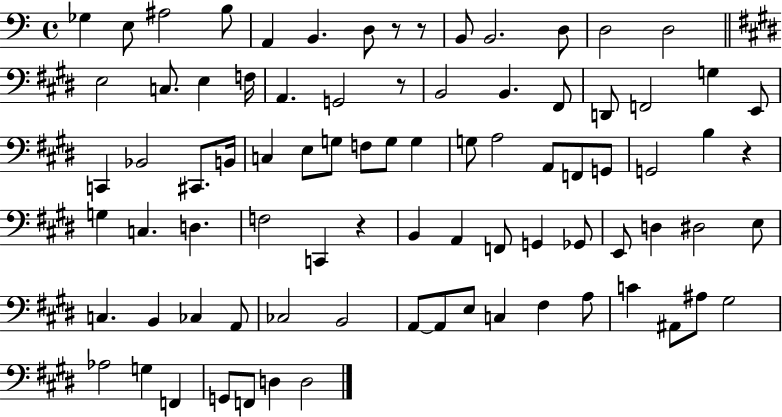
Gb3/q E3/e A#3/h B3/e A2/q B2/q. D3/e R/e R/e B2/e B2/h. D3/e D3/h D3/h E3/h C3/e. E3/q F3/s A2/q. G2/h R/e B2/h B2/q. F#2/e D2/e F2/h G3/q E2/e C2/q Bb2/h C#2/e. B2/s C3/q E3/e G3/e F3/e G3/e G3/q G3/e A3/h A2/e F2/e G2/e G2/h B3/q R/q G3/q C3/q. D3/q. F3/h C2/q R/q B2/q A2/q F2/e G2/q Gb2/e E2/e D3/q D#3/h E3/e C3/q. B2/q Cb3/q A2/e Cb3/h B2/h A2/e A2/e E3/e C3/q F#3/q A3/e C4/q A#2/e A#3/e G#3/h Ab3/h G3/q F2/q G2/e F2/e D3/q D3/h